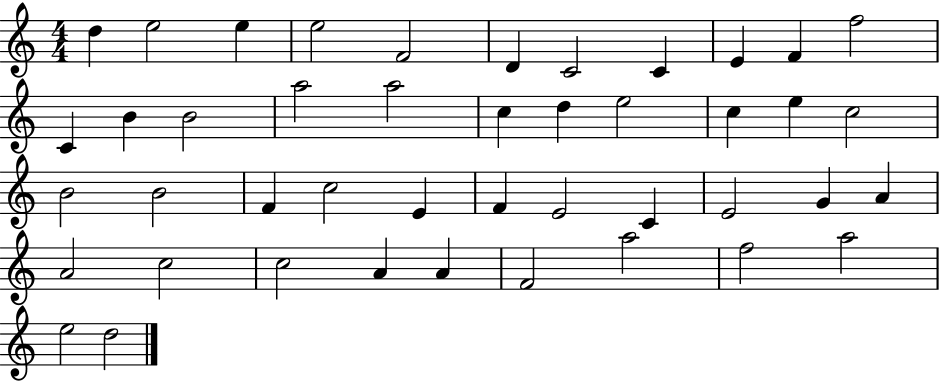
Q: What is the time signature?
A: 4/4